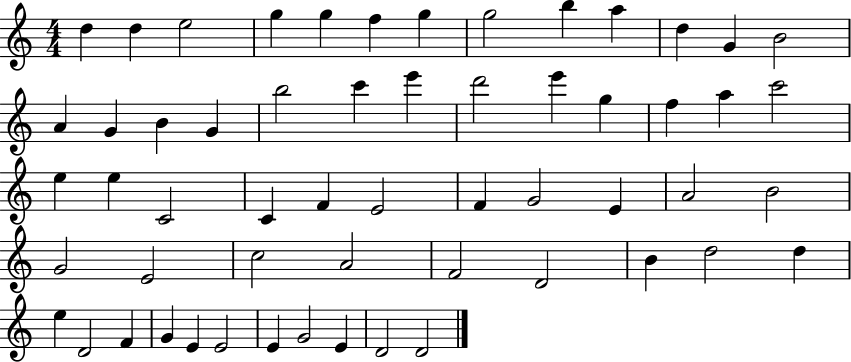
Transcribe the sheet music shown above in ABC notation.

X:1
T:
M:4/4
L:1/8
K:C
d2 d2 e4 | g2 g2 f2 g2 | g4 b2 a2 | d2 G2 B4 |
A2 G2 B2 G2 | b4 c'2 e'2 | d'4 e'2 g2 | f2 a2 c'4 |
e2 e2 C4 | C2 F2 E4 | F2 G4 E2 | A4 B4 |
G4 E4 | c4 A4 | F4 D4 | B2 d4 d2 |
e2 D4 F2 | G2 E2 E4 | E2 G4 E2 | D4 D4 |]